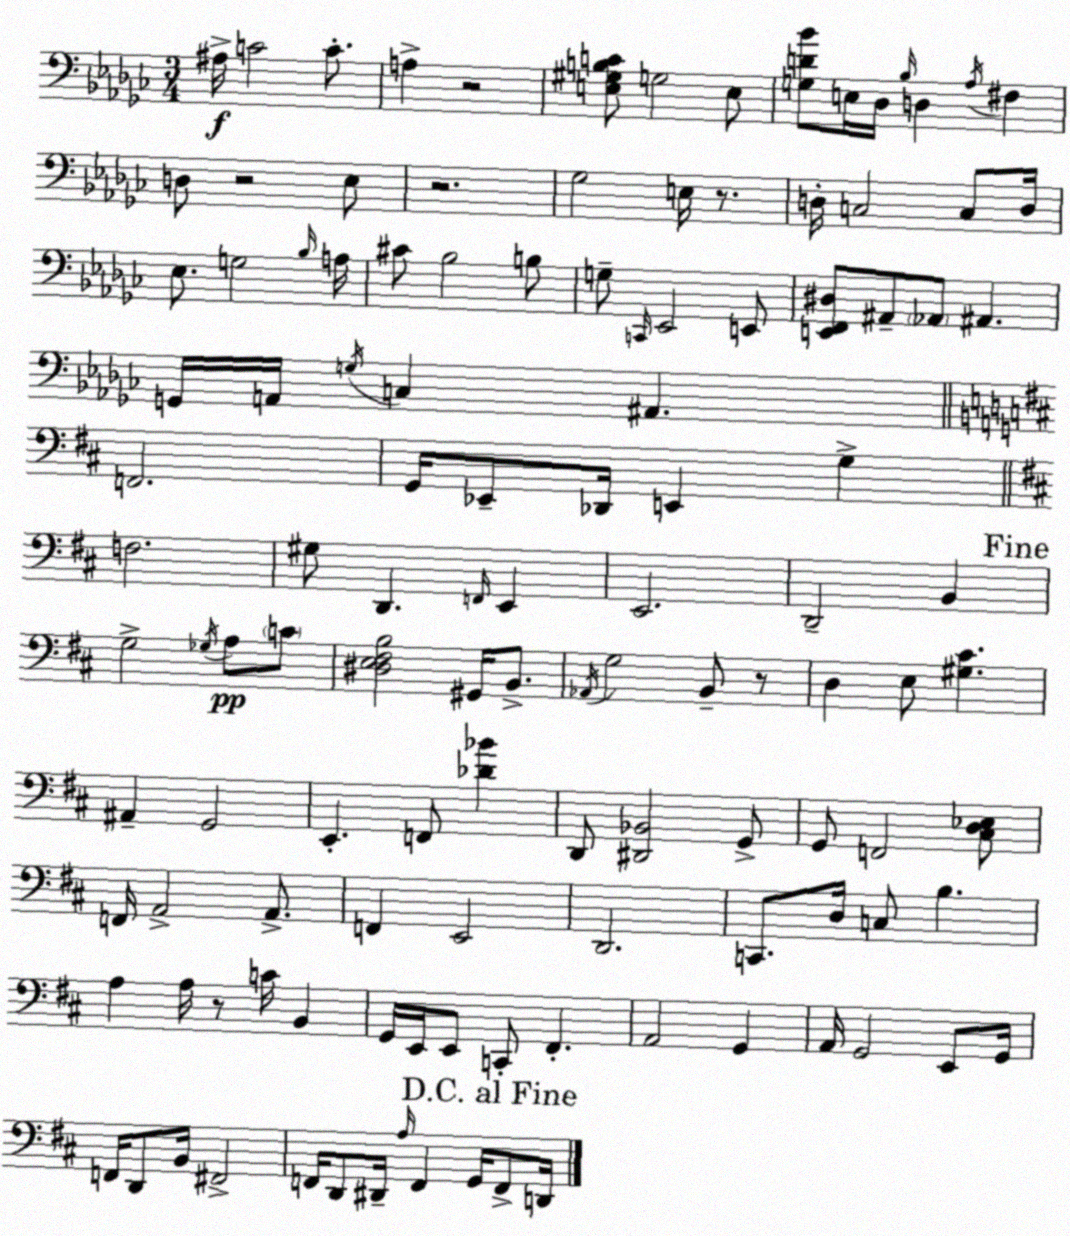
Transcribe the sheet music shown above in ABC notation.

X:1
T:
M:3/4
L:1/8
K:Ebm clef=bass
!f!!accent!^A,/2 =C4 .=C3/2 | !accent!=A,2 z4 | [=E,^G,=B,=C] =G,4 =E, | [=G,=DB] =E,/2 _D,/2 {B,/2} =D,2 {/A,/2} ^F,2 |
=D, z4 E, | z6 | G,4 =E,/2 z3/2 | .=D,/2 =C,4 =C, =D,/2 |
E,3/2 =G,4 {B,/2} =A,/2 | ^C B,4 =B, | !tenuto!=G, {=C,,/2} E,,4 =E,, | [=E,,F,,^D,] !tenuto!^A,, _A,, ^A,,3 |
=G,,/2 =A,,/2 {/=G,/2} =C,2 ^A,,3 ||
K:D clef=bass
=F,,6 | G,,/2 !tenuto!_E,, _D,,/2 =E,,2 !accent!G,2 ||
K:D clef=bass
=F,6 | ^G, D,,3 {=F,,/2} E,,2 | E,,6 | !tenuto!D,,4 B,,2 "^Fine"|
!accent!G,4 {/_G,/2} !pp!A, =C | [^D,E,F,B,]4 ^G,,/2 !accent!B,,3/2 | {/_A,,/2} G,4 !tenuto!B,, z | D,2 E, [^G,C]3 |
!tenuto!^A,,2 G,,4 | .E,,3 =F,, [_D_B]2 | D,, [^D,,_B,,]4 !accent!G,, | G,, =F,,4 [C,D,_E,] |
=F,,/2 !accent!A,,4 !accent!A,,3/2 | =F,,2 E,,4 | D,,6 | =C,,3/2 D,/2 =C, B,3 |
A,2 A,/2 z =C/2 B,,2 | G,,/2 E,,/2 E,, .=C,, .F,,3 | A,,4 G,,2 | A,,/2 G,,4 E,, G,,/2 |
=F,,/2 D,, B,,/2 !accent!^F,,4 | =F,,/2 D,, !tenuto!^D,,/2 {A,/2} =F,,2 G,,/2 !accent!=F,, =D,,/2 "^D.C. al Fine"|]